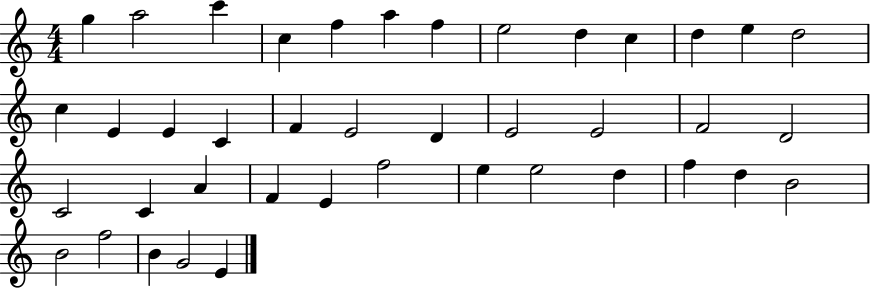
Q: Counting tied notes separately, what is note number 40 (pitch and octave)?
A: G4